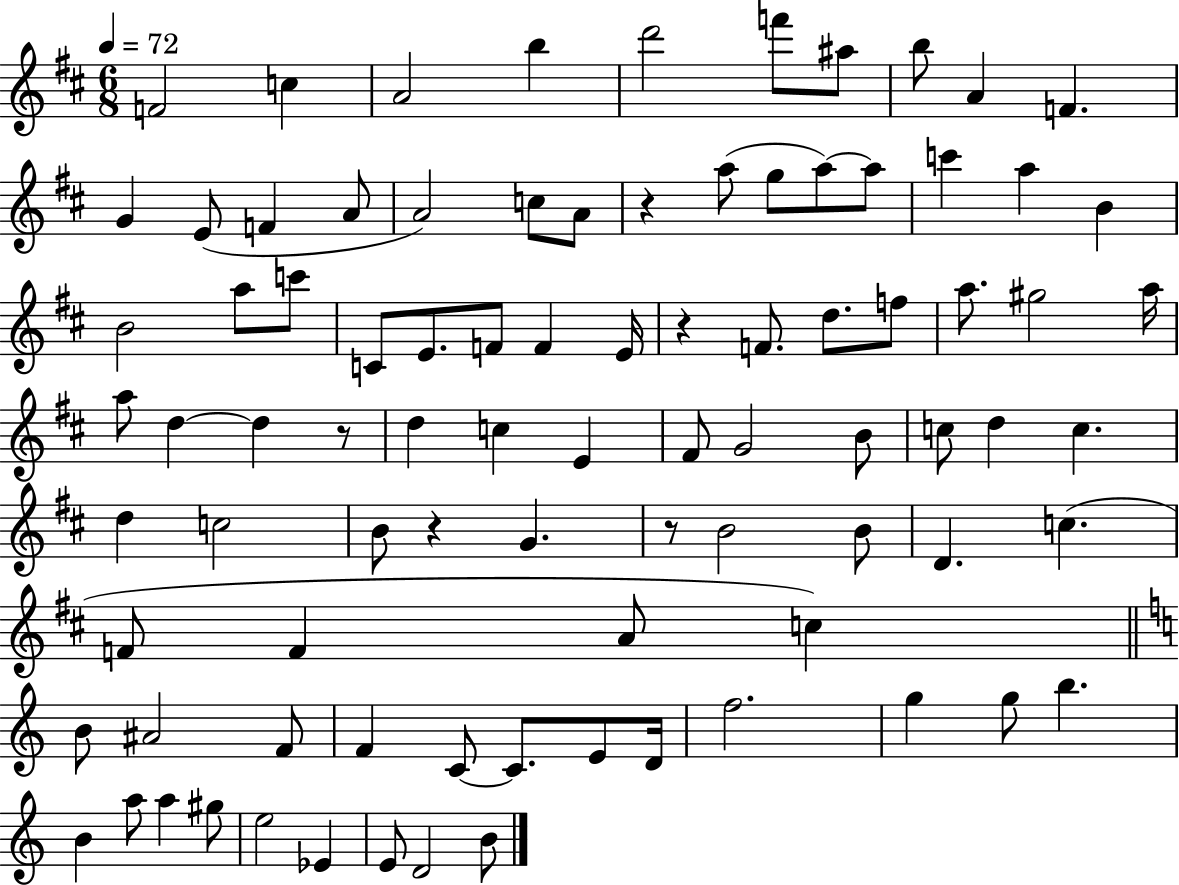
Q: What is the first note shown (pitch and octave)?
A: F4